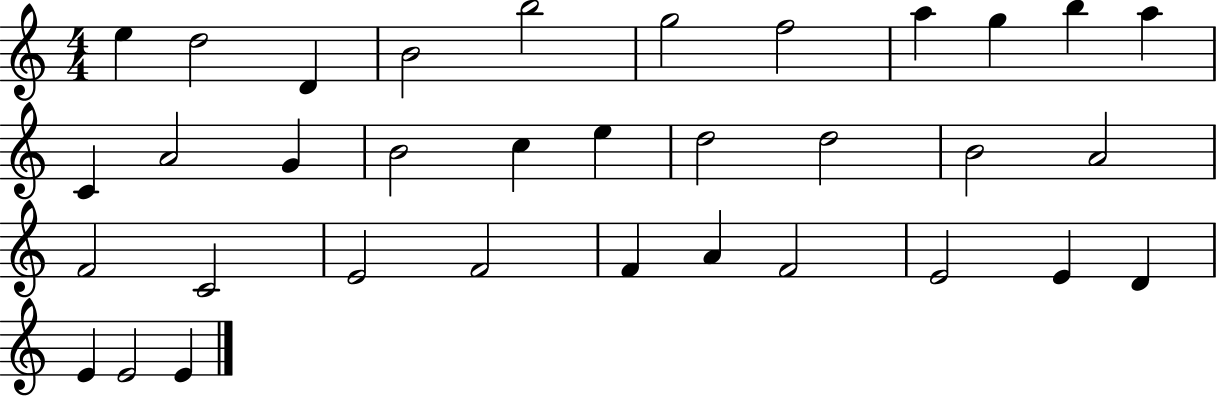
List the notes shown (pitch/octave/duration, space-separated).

E5/q D5/h D4/q B4/h B5/h G5/h F5/h A5/q G5/q B5/q A5/q C4/q A4/h G4/q B4/h C5/q E5/q D5/h D5/h B4/h A4/h F4/h C4/h E4/h F4/h F4/q A4/q F4/h E4/h E4/q D4/q E4/q E4/h E4/q